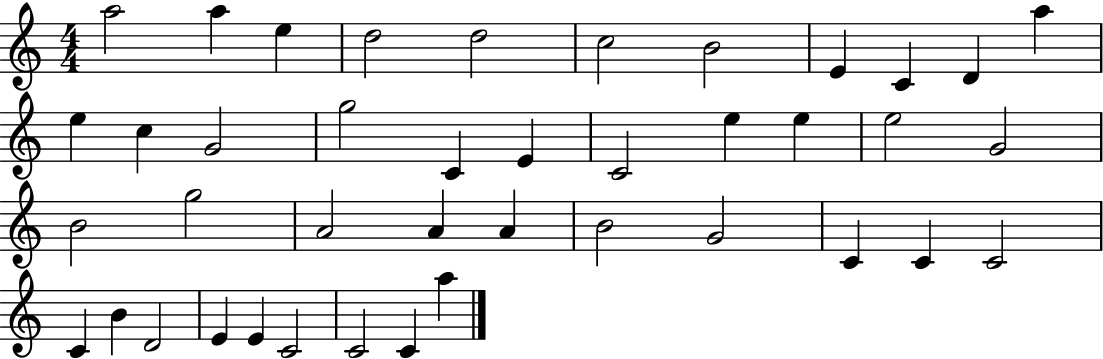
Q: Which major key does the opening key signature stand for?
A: C major